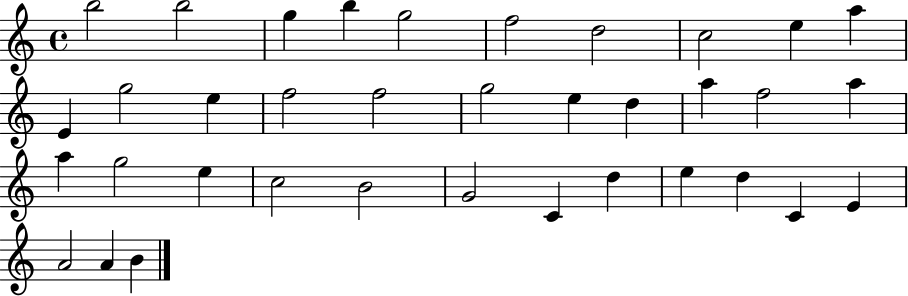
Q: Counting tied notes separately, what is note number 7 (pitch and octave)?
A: D5